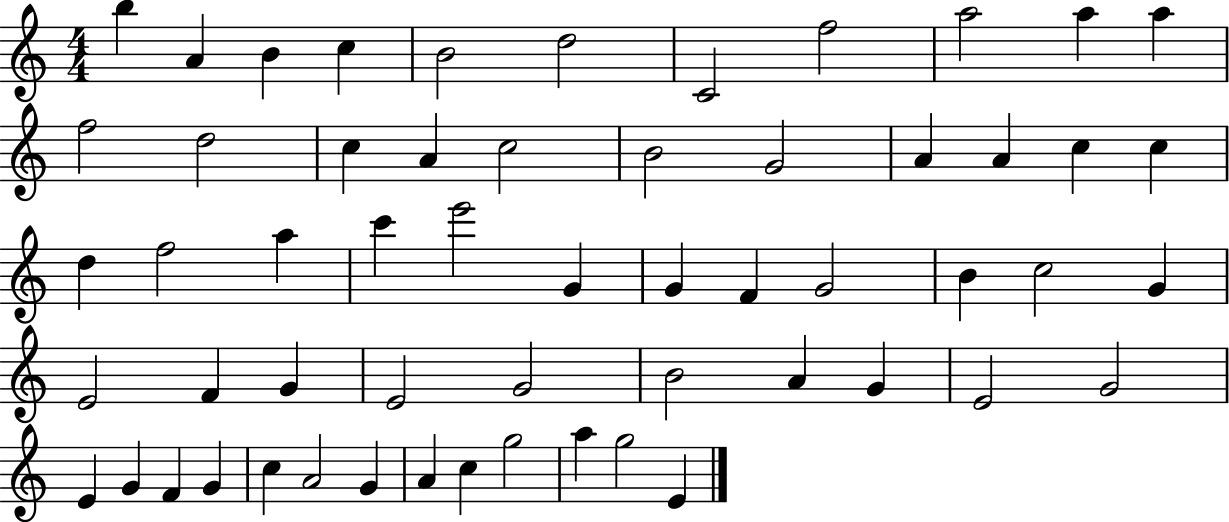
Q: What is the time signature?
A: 4/4